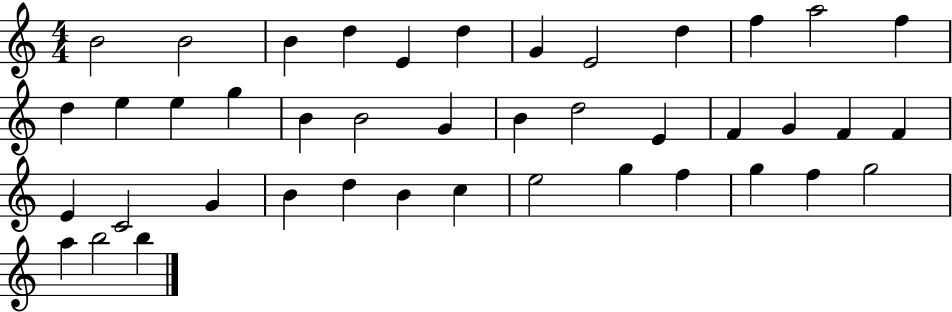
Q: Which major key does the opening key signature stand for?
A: C major